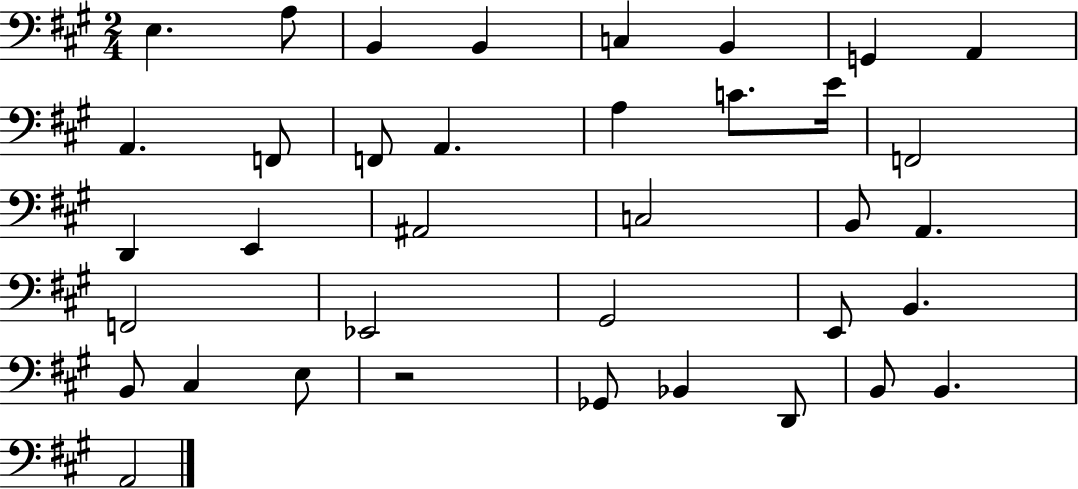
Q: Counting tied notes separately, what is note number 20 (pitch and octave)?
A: C3